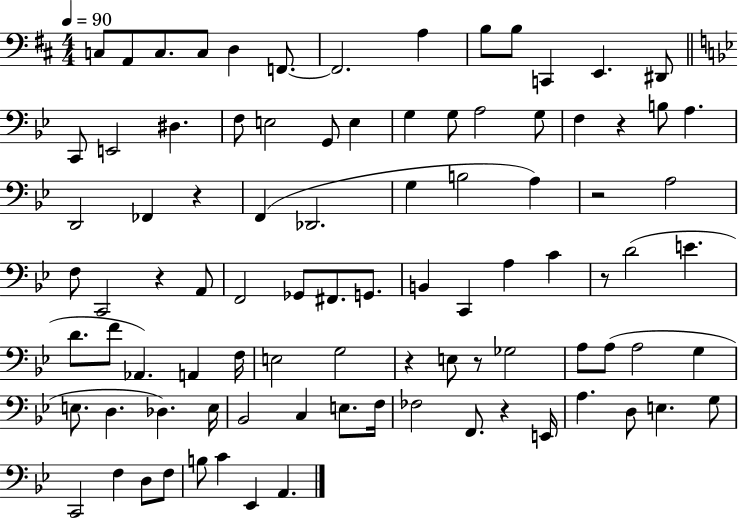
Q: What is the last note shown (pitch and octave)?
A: A2